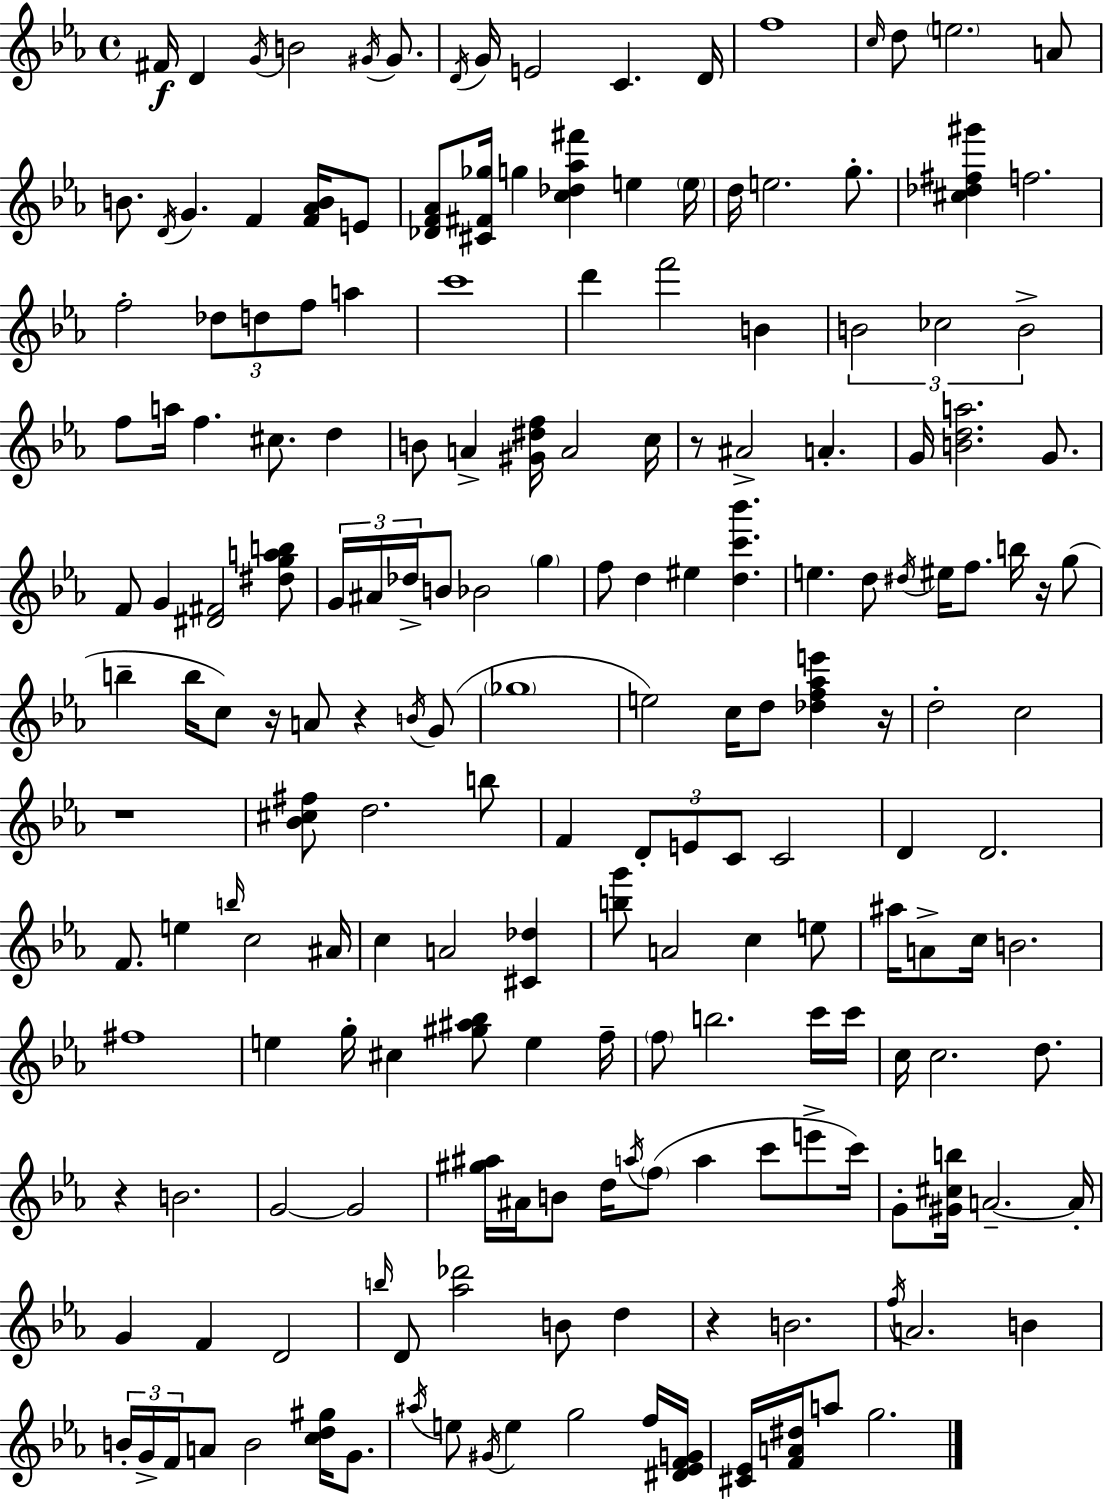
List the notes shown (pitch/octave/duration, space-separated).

F#4/s D4/q {G4/s} B4/h {G#4/s} G#4/e. {D4/s} G4/s E4/h C4/q. D4/s F5/w {C5/s} D5/e E5/h. A4/e B4/e. {D4/s} G4/q. F4/q [F4,Ab4,B4]/s E4/e [Db4,F4,Ab4]/e [C#4,F#4,Gb5]/s G5/q [C5,Db5,Ab5,F#6]/q E5/q E5/s D5/s E5/h. G5/e. [C#5,Db5,F#5,G#6]/q F5/h. F5/h 3(Db5/e D5/e F5/e) A5/q C6/w D6/q F6/h B4/q 3(B4/h Cb5/h B4/h) F5/e A5/s F5/q. C#5/e. D5/q B4/e A4/q [G#4,D#5,F5]/s A4/h C5/s R/e A#4/h A4/q. G4/s [B4,D5,A5]/h. G4/e. F4/e G4/q [D#4,F#4]/h [D#5,G5,A5,B5]/e 3(G4/s A#4/s Db5/s) B4/e Bb4/h G5/q F5/e D5/q E#5/q [D5,C6,Bb6]/q. E5/q. D5/e {D#5/s} E#5/s F5/e. B5/s R/s G5/e B5/q B5/s C5/e R/s A4/e R/q {B4/s} G4/e Gb5/w E5/h C5/s D5/e [Db5,F5,Ab5,E6]/q R/s D5/h C5/h R/w [Bb4,C#5,F#5]/e D5/h. B5/e F4/q 3(D4/e E4/e C4/e) C4/h D4/q D4/h. F4/e. E5/q {B5/s} C5/h A#4/s C5/q A4/h [C#4,Db5]/q [B5,G6]/e A4/h C5/q E5/e A#5/s A4/e C5/s B4/h. F#5/w E5/q G5/s C#5/q [G#5,A#5,Bb5]/e E5/q F5/s F5/e B5/h. C6/s C6/s C5/s C5/h. D5/e. R/q B4/h. G4/h G4/h [G#5,A#5]/s A#4/s B4/e D5/s {A5/s} F5/e A5/q C6/e E6/e C6/s G4/e [G#4,C#5,B5]/s A4/h. A4/s G4/q F4/q D4/h {B5/s} D4/e [Ab5,Db6]/h B4/e D5/q R/q B4/h. {F5/s} A4/h. B4/q 3(B4/s G4/s F4/s) A4/e B4/h [C5,D5,G#5]/s G4/e. {A#5/s} E5/e {G#4/s} E5/q G5/h F5/s [D#4,Eb4,F4,G4]/s [C#4,Eb4]/s [F4,A4,D#5]/s A5/e G5/h.